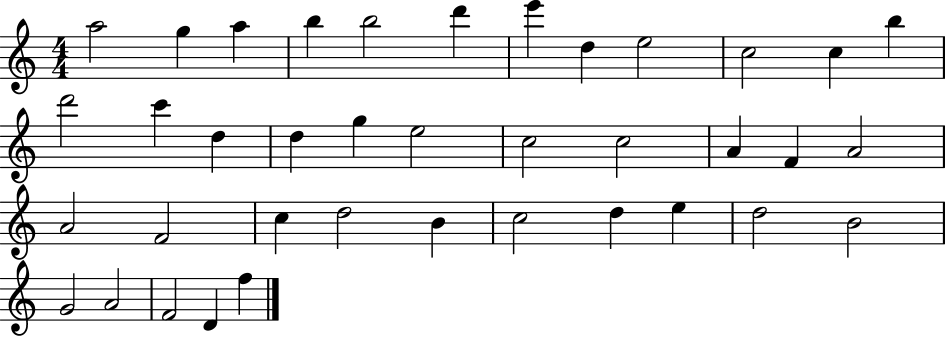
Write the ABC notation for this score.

X:1
T:
M:4/4
L:1/8
K:C
a4 g2 a2 | b2 b4 d'2 | e'2 d2 e4 | c4 c2 b2 |
d'4 c'2 d2 | d2 g2 e4 | c4 c4 | A2 F2 A4 |
A4 F4 | c2 d4 B2 | c4 d2 e2 | d4 B4 |
G4 A4 | F4 D2 f2 |]